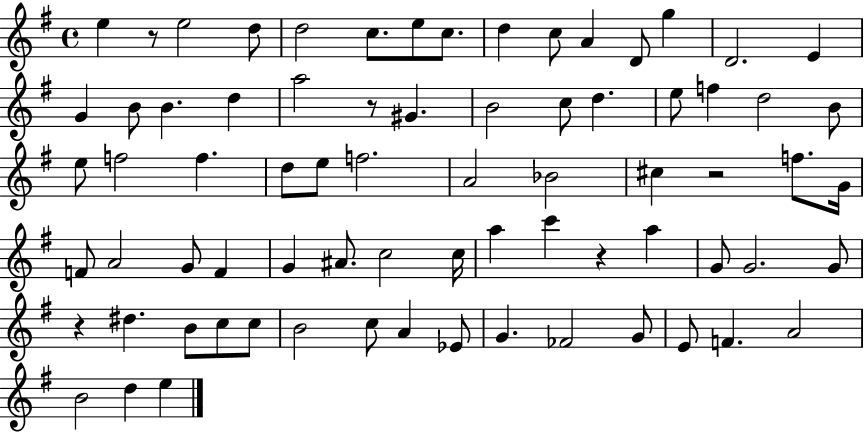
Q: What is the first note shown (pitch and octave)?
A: E5